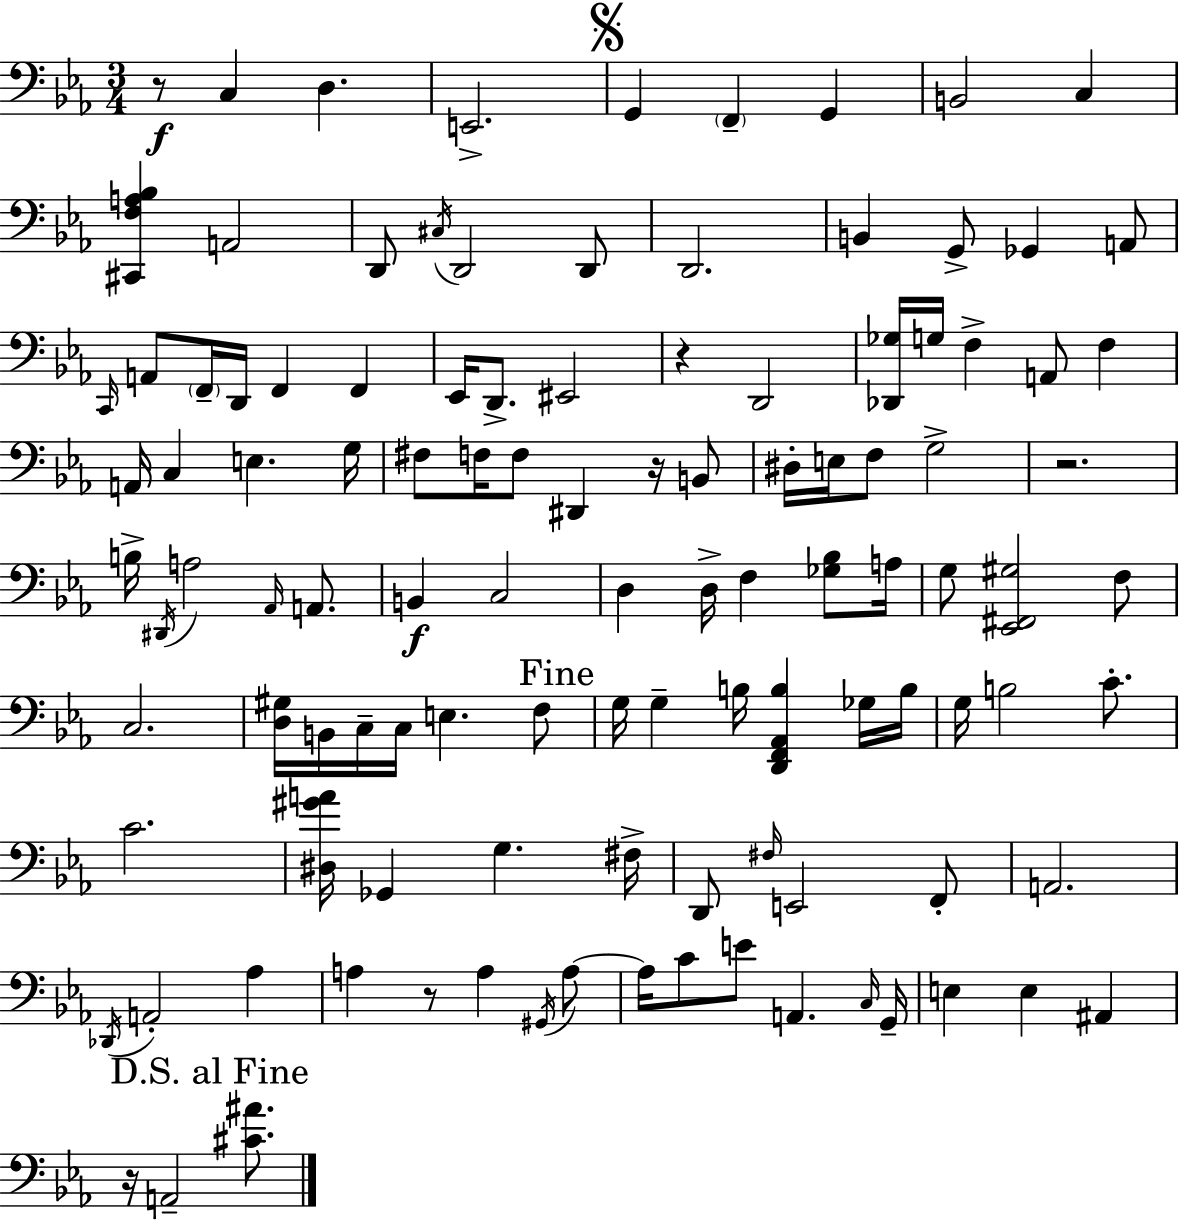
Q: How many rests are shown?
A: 6